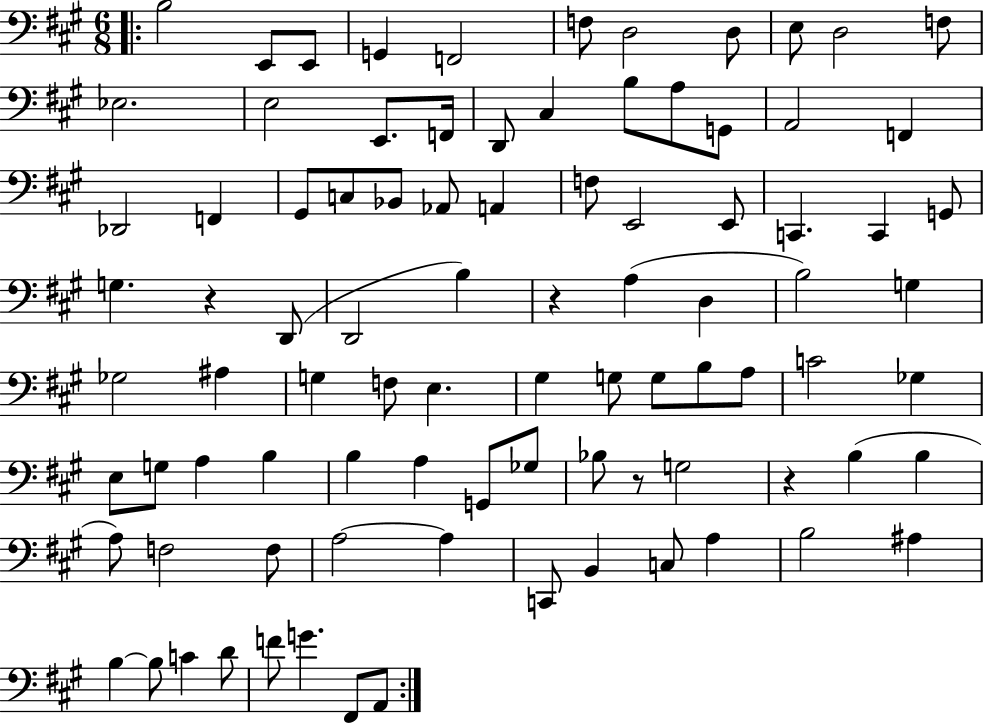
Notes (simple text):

B3/h E2/e E2/e G2/q F2/h F3/e D3/h D3/e E3/e D3/h F3/e Eb3/h. E3/h E2/e. F2/s D2/e C#3/q B3/e A3/e G2/e A2/h F2/q Db2/h F2/q G#2/e C3/e Bb2/e Ab2/e A2/q F3/e E2/h E2/e C2/q. C2/q G2/e G3/q. R/q D2/e D2/h B3/q R/q A3/q D3/q B3/h G3/q Gb3/h A#3/q G3/q F3/e E3/q. G#3/q G3/e G3/e B3/e A3/e C4/h Gb3/q E3/e G3/e A3/q B3/q B3/q A3/q G2/e Gb3/e Bb3/e R/e G3/h R/q B3/q B3/q A3/e F3/h F3/e A3/h A3/q C2/e B2/q C3/e A3/q B3/h A#3/q B3/q B3/e C4/q D4/e F4/e G4/q. F#2/e A2/e